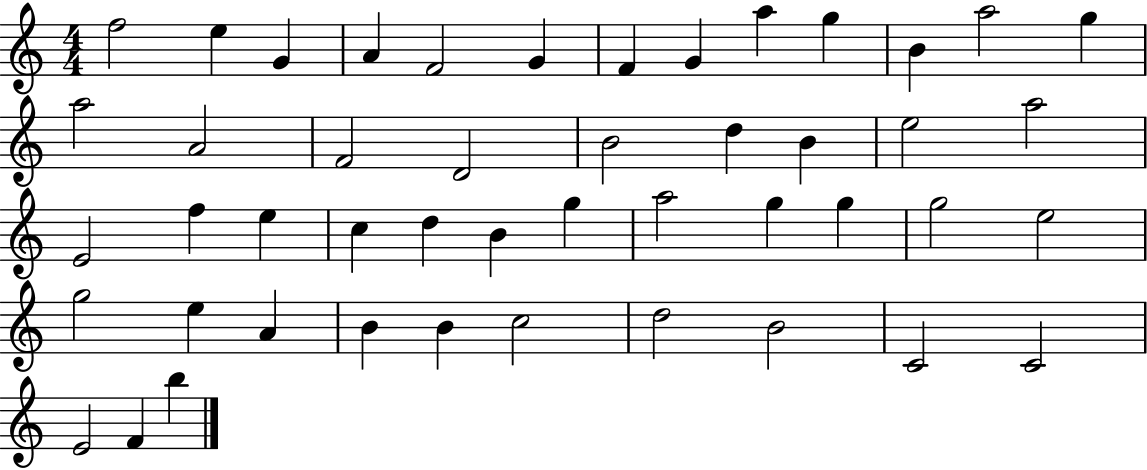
{
  \clef treble
  \numericTimeSignature
  \time 4/4
  \key c \major
  f''2 e''4 g'4 | a'4 f'2 g'4 | f'4 g'4 a''4 g''4 | b'4 a''2 g''4 | \break a''2 a'2 | f'2 d'2 | b'2 d''4 b'4 | e''2 a''2 | \break e'2 f''4 e''4 | c''4 d''4 b'4 g''4 | a''2 g''4 g''4 | g''2 e''2 | \break g''2 e''4 a'4 | b'4 b'4 c''2 | d''2 b'2 | c'2 c'2 | \break e'2 f'4 b''4 | \bar "|."
}